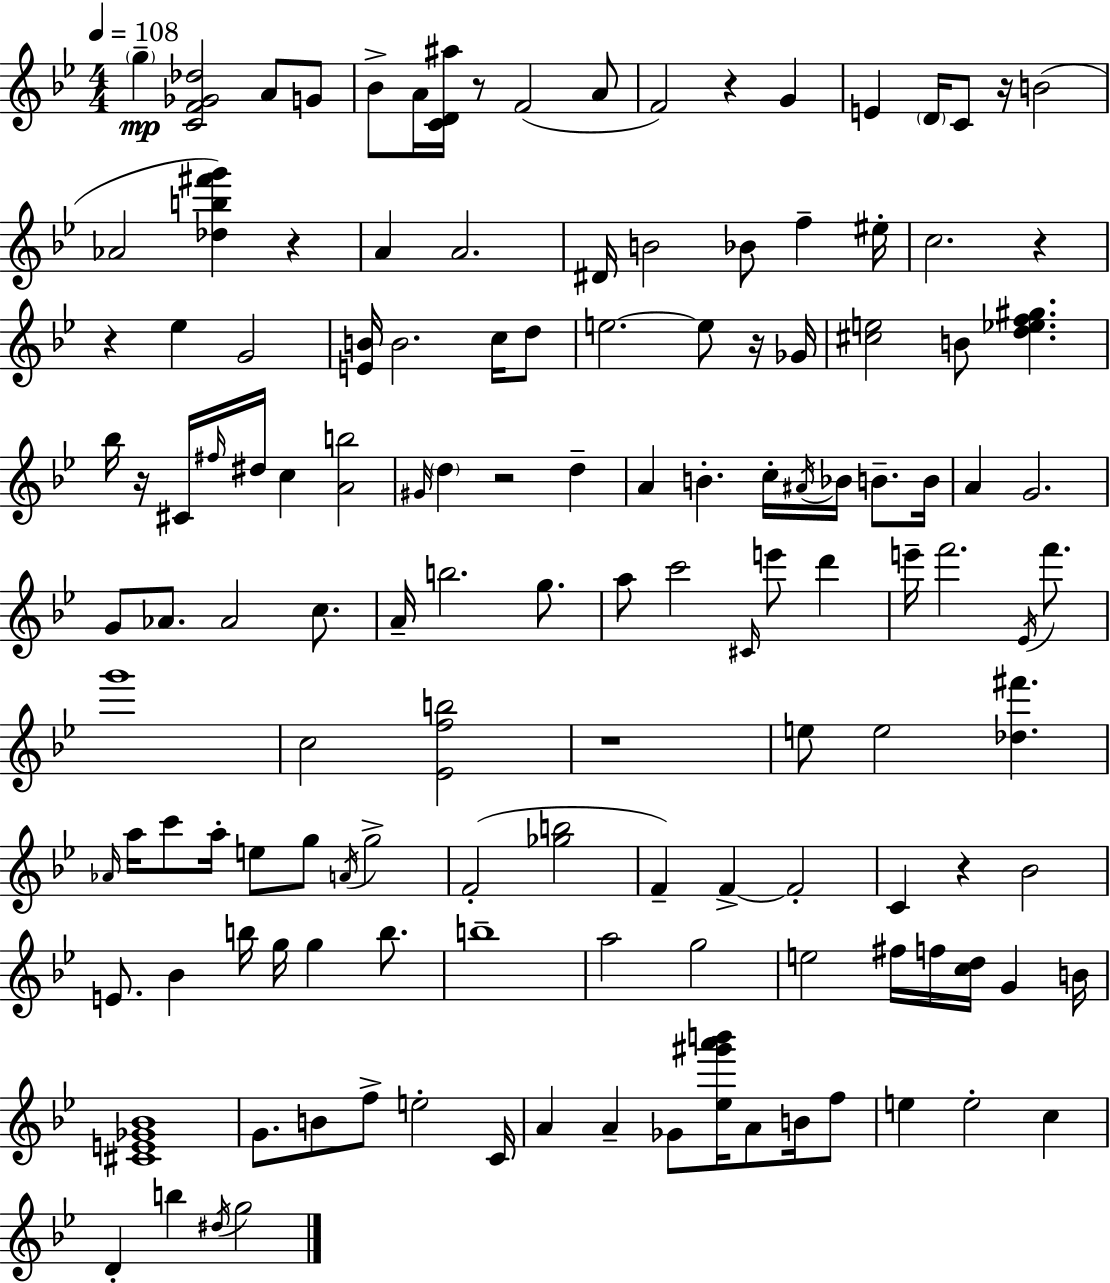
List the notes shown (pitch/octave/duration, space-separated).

G5/q [C4,F4,Gb4,Db5]/h A4/e G4/e Bb4/e A4/s [C4,D4,A#5]/s R/e F4/h A4/e F4/h R/q G4/q E4/q D4/s C4/e R/s B4/h Ab4/h [Db5,B5,F#6,G6]/q R/q A4/q A4/h. D#4/s B4/h Bb4/e F5/q E#5/s C5/h. R/q R/q Eb5/q G4/h [E4,B4]/s B4/h. C5/s D5/e E5/h. E5/e R/s Gb4/s [C#5,E5]/h B4/e [D5,Eb5,F5,G#5]/q. Bb5/s R/s C#4/s {F#5/s} D#5/s C5/q [A4,B5]/h {G#4/s} D5/q R/h D5/q A4/q B4/q. C5/s {A#4/s} Bb4/s B4/e. B4/s A4/q G4/h. G4/e Ab4/e. Ab4/h C5/e. A4/s B5/h. G5/e. A5/e C6/h {C#4/s} E6/e D6/q E6/s F6/h. {Eb4/s} F6/e. G6/w C5/h [Eb4,F5,B5]/h R/w E5/e E5/h [Db5,F#6]/q. {Ab4/s} A5/s C6/e A5/s E5/e G5/e {A4/s} G5/h F4/h [Gb5,B5]/h F4/q F4/q F4/h C4/q R/q Bb4/h E4/e. Bb4/q B5/s G5/s G5/q B5/e. B5/w A5/h G5/h E5/h F#5/s F5/s [C5,D5]/s G4/q B4/s [C#4,E4,Gb4,Bb4]/w G4/e. B4/e F5/e E5/h C4/s A4/q A4/q Gb4/e [Eb5,G#6,A6,B6]/s A4/e B4/s F5/e E5/q E5/h C5/q D4/q B5/q {D#5/s} G5/h